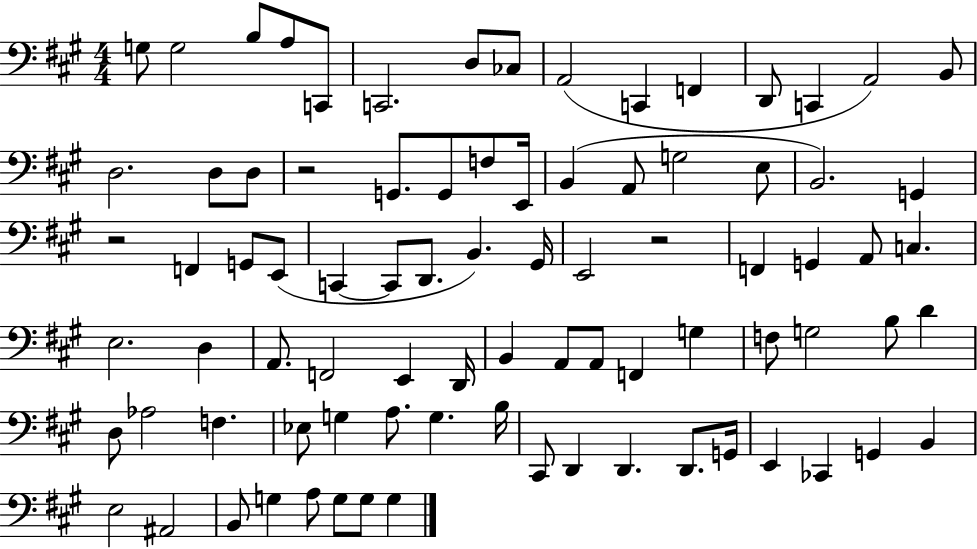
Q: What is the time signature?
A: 4/4